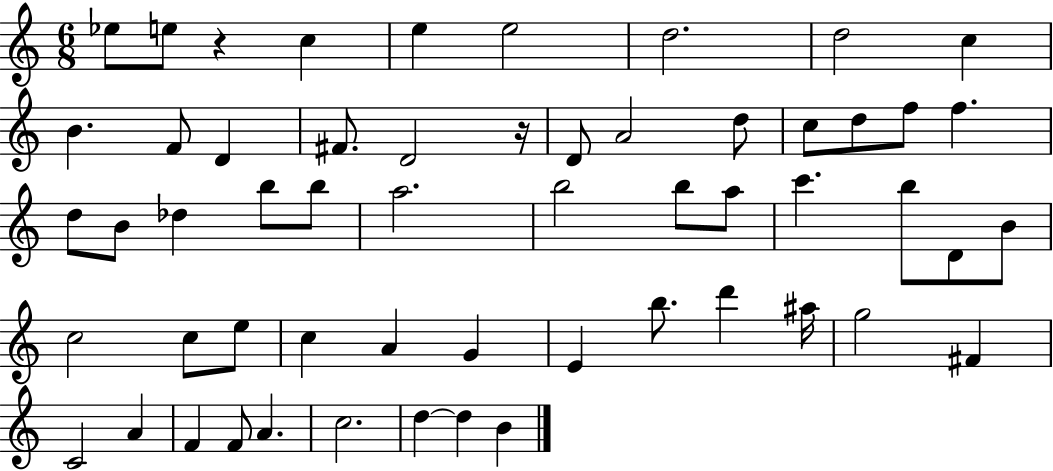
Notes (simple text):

Eb5/e E5/e R/q C5/q E5/q E5/h D5/h. D5/h C5/q B4/q. F4/e D4/q F#4/e. D4/h R/s D4/e A4/h D5/e C5/e D5/e F5/e F5/q. D5/e B4/e Db5/q B5/e B5/e A5/h. B5/h B5/e A5/e C6/q. B5/e D4/e B4/e C5/h C5/e E5/e C5/q A4/q G4/q E4/q B5/e. D6/q A#5/s G5/h F#4/q C4/h A4/q F4/q F4/e A4/q. C5/h. D5/q D5/q B4/q